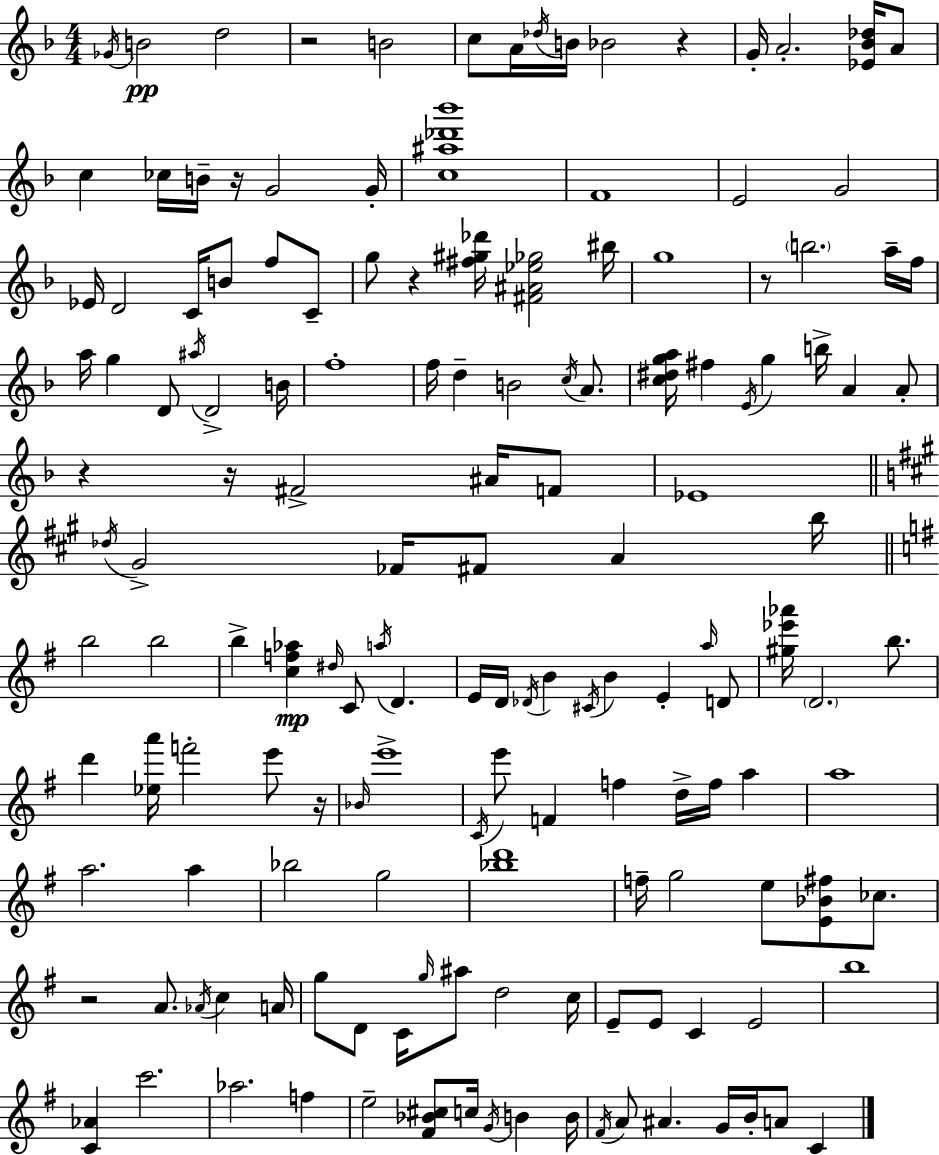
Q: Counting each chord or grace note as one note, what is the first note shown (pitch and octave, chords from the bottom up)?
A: Gb4